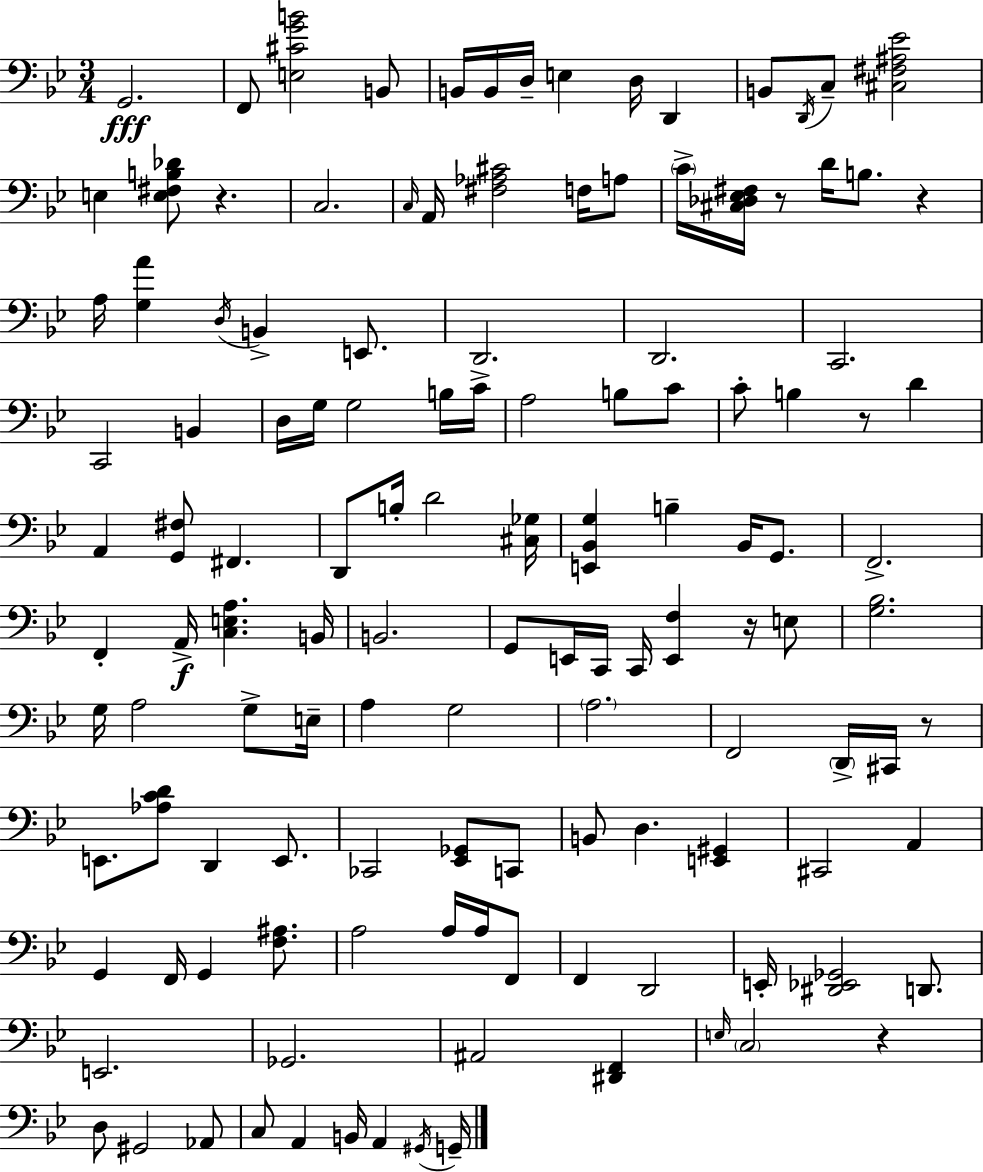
G2/h. F2/e [E3,C#4,G4,B4]/h B2/e B2/s B2/s D3/s E3/q D3/s D2/q B2/e {D2/s} C3/e [C#3,F#3,A#3,Eb4]/h E3/q [E3,F#3,B3,Db4]/e R/q. C3/h. {C3/s} A2/s [F#3,Ab3,C#4]/h F3/s A3/e C4/s [C#3,Db3,Eb3,F#3]/s R/e D4/s B3/e. R/q A3/s [G3,A4]/q {D3/s} B2/q E2/e. D2/h. D2/h. C2/h. C2/h B2/q D3/s G3/s G3/h B3/s C4/s A3/h B3/e C4/e C4/e B3/q R/e D4/q A2/q [G2,F#3]/e F#2/q. D2/e B3/s D4/h [C#3,Gb3]/s [E2,Bb2,G3]/q B3/q Bb2/s G2/e. F2/h. F2/q A2/s [C3,E3,A3]/q. B2/s B2/h. G2/e E2/s C2/s C2/s [E2,F3]/q R/s E3/e [G3,Bb3]/h. G3/s A3/h G3/e E3/s A3/q G3/h A3/h. F2/h D2/s C#2/s R/e E2/e. [Ab3,C4,D4]/e D2/q E2/e. Cb2/h [Eb2,Gb2]/e C2/e B2/e D3/q. [E2,G#2]/q C#2/h A2/q G2/q F2/s G2/q [F3,A#3]/e. A3/h A3/s A3/s F2/e F2/q D2/h E2/s [D#2,Eb2,Gb2]/h D2/e. E2/h. Gb2/h. A#2/h [D#2,F2]/q {E3/s} C3/h R/q D3/e G#2/h Ab2/e C3/e A2/q B2/s A2/q {G#2/s} G2/s